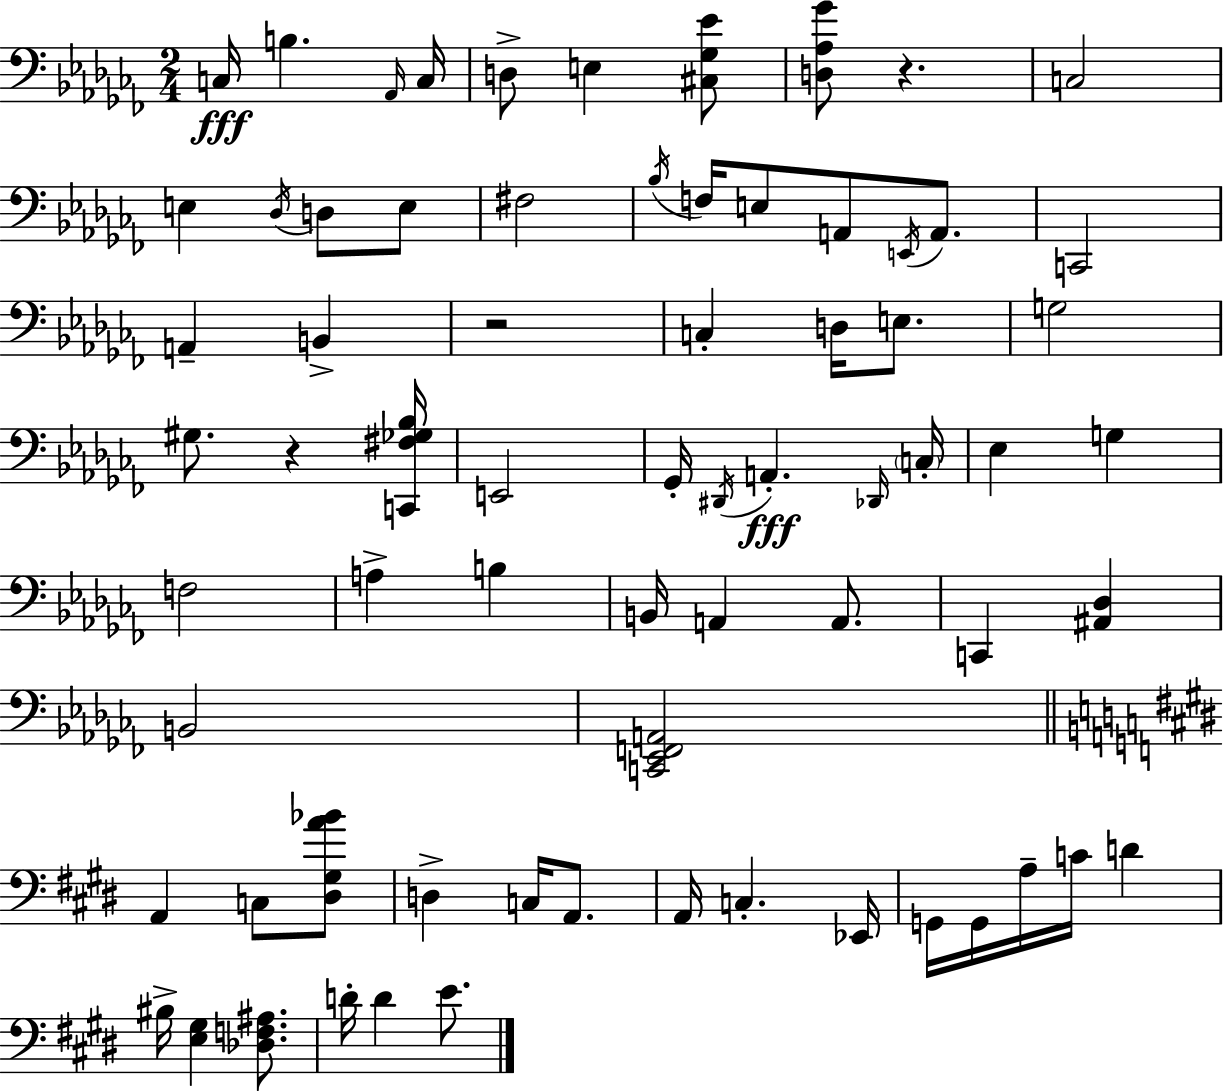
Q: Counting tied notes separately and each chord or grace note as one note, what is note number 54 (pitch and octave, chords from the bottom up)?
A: A2